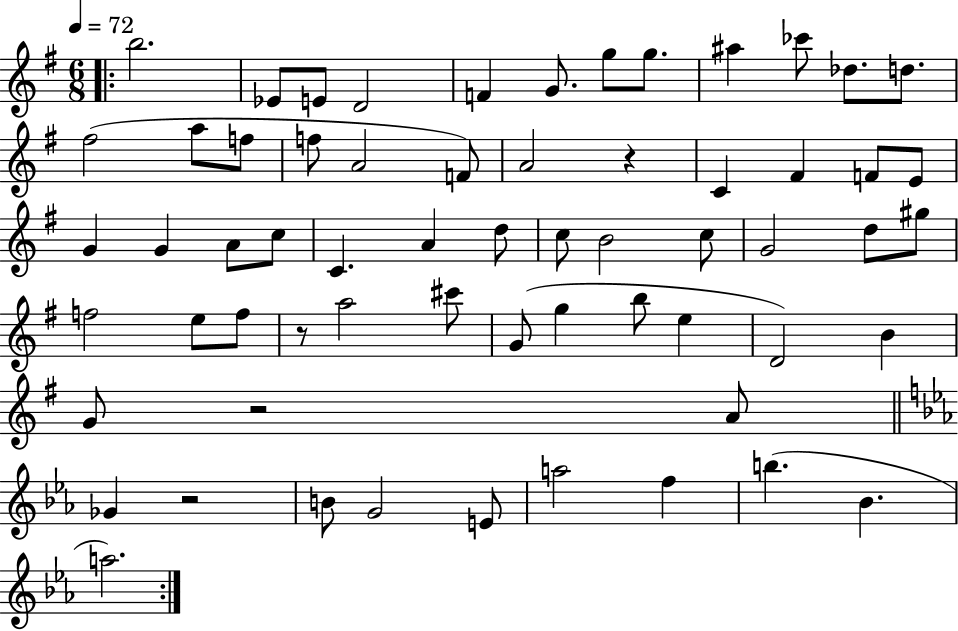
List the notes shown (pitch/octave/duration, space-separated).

B5/h. Eb4/e E4/e D4/h F4/q G4/e. G5/e G5/e. A#5/q Cb6/e Db5/e. D5/e. F#5/h A5/e F5/e F5/e A4/h F4/e A4/h R/q C4/q F#4/q F4/e E4/e G4/q G4/q A4/e C5/e C4/q. A4/q D5/e C5/e B4/h C5/e G4/h D5/e G#5/e F5/h E5/e F5/e R/e A5/h C#6/e G4/e G5/q B5/e E5/q D4/h B4/q G4/e R/h A4/e Gb4/q R/h B4/e G4/h E4/e A5/h F5/q B5/q. Bb4/q. A5/h.